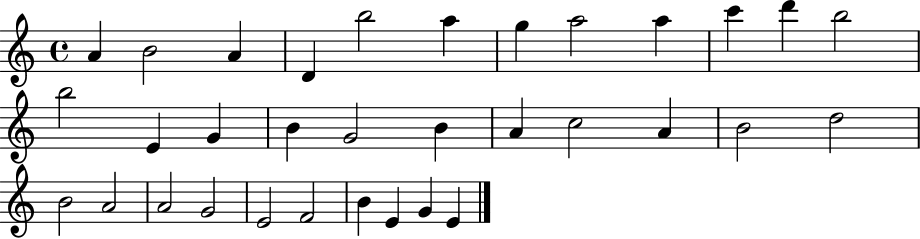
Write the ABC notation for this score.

X:1
T:
M:C
L:1/8
K:C
A2 B4 A2 | D2 b4 a2 | g2 a4 a2 | c'2 d'2 b4 |
b4 E2 G2 | B2 G4 B2 | A2 c4 A2 | B4 d4 |
B4 A4 | A4 G4 | E4 F4 | B2 E2 G2 E2 |]